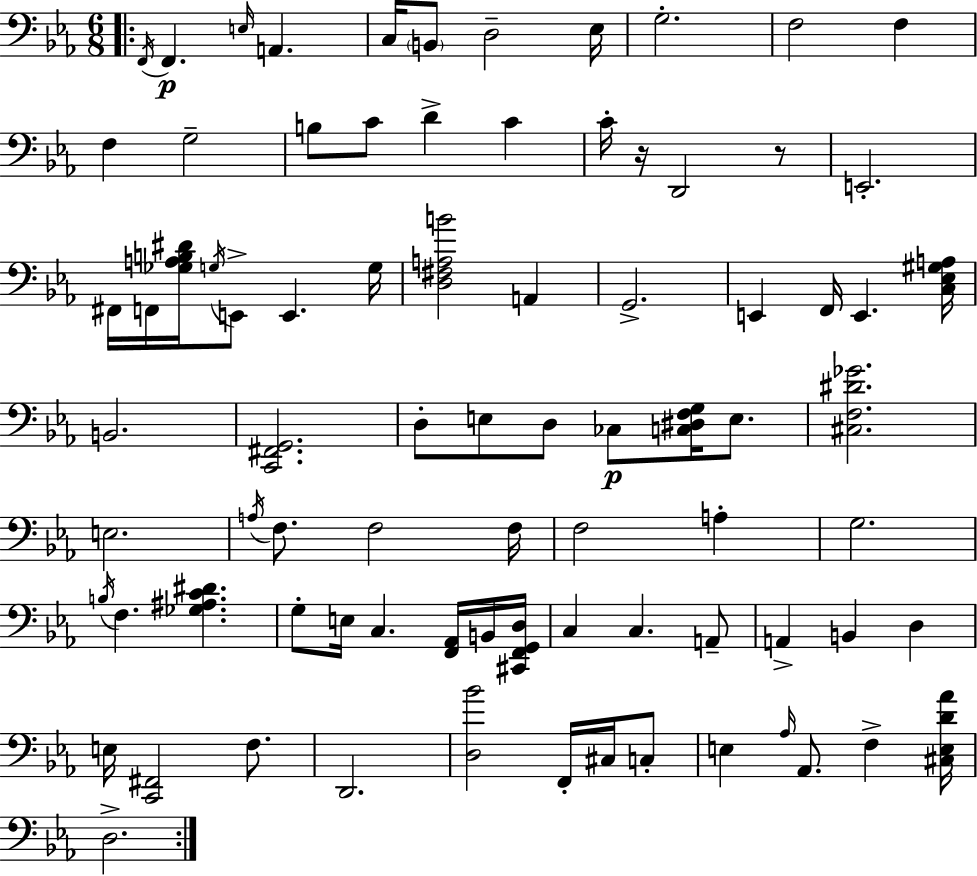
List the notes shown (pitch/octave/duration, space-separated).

{F2/s} F2/q. {E3/s} A2/q. C3/s B2/e D3/h Eb3/s G3/h. F3/h F3/q F3/q G3/h B3/e C4/e D4/q C4/q C4/s R/s D2/h R/e E2/h. F#2/s F2/s [Gb3,A3,B3,D#4]/s {G3/s} E2/e E2/q. G3/s [D3,F#3,A3,B4]/h A2/q G2/h. E2/q F2/s E2/q. [C3,Eb3,G#3,A3]/s B2/h. [C2,F#2,G2]/h. D3/e E3/e D3/e Cb3/e [C3,D#3,F3,G3]/s E3/e. [C#3,F3,D#4,Gb4]/h. E3/h. {A3/s} F3/e. F3/h F3/s F3/h A3/q G3/h. {B3/s} F3/q. [Gb3,A#3,C4,D#4]/q. G3/e E3/s C3/q. [F2,Ab2]/s B2/s [C#2,F2,G2,D3]/s C3/q C3/q. A2/e A2/q B2/q D3/q E3/s [C2,F#2]/h F3/e. D2/h. [D3,Bb4]/h F2/s C#3/s C3/e E3/q {Ab3/s} Ab2/e. F3/q [C#3,E3,D4,Ab4]/s D3/h.